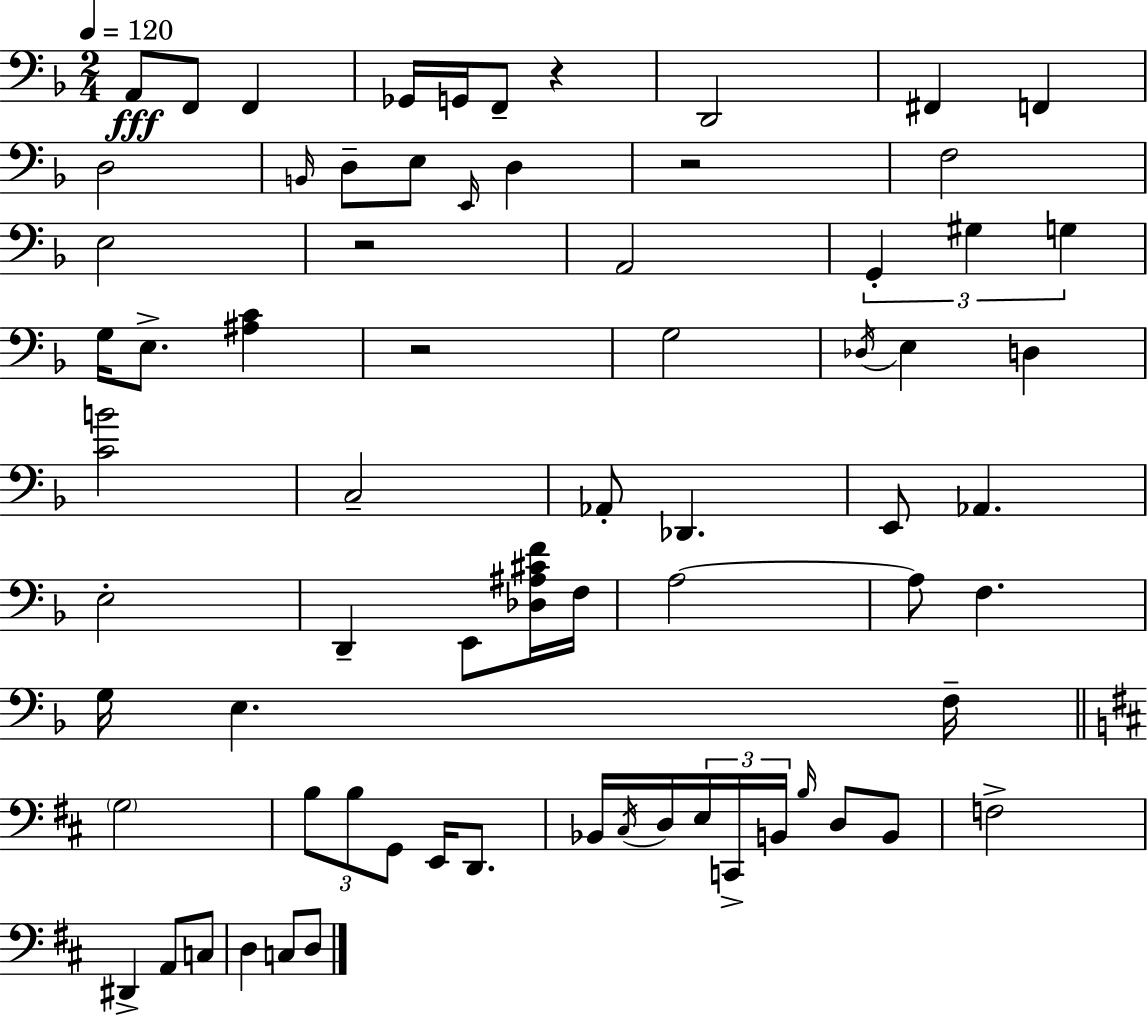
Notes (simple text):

A2/e F2/e F2/q Gb2/s G2/s F2/e R/q D2/h F#2/q F2/q D3/h {B2/s} D3/e E3/e {E2/s} D3/q R/h F3/h E3/h R/h A2/h 3(G2/q G#3/q G3/q) G3/s E3/e. [A#3,C4]/q R/h G3/h {Db3/s} E3/q D3/q [C4,B4]/h C3/h Ab2/e Db2/q. E2/e Ab2/q. E3/h D2/q E2/e [Db3,A#3,C#4,F4]/s F3/s A3/h A3/e F3/q. G3/s E3/q. F3/s G3/h 3(B3/e B3/e G2/e) E2/s D2/e. Bb2/s {C#3/s} D3/s 3(E3/s C2/s B2/s) {B3/s} D3/e B2/e F3/h D#2/q A2/e C3/e D3/q C3/e D3/e